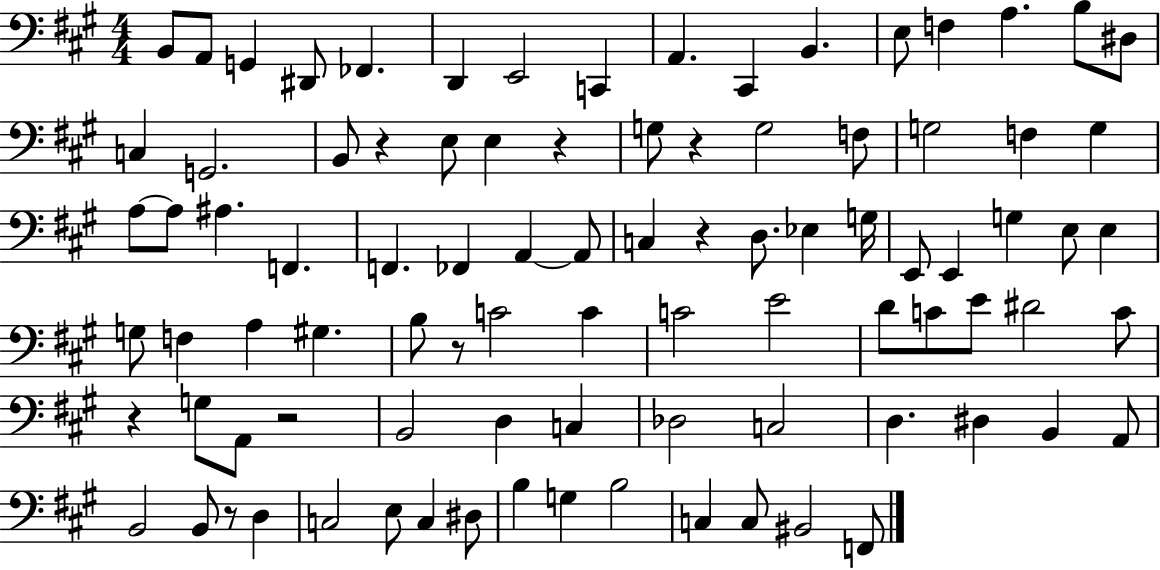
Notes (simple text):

B2/e A2/e G2/q D#2/e Fb2/q. D2/q E2/h C2/q A2/q. C#2/q B2/q. E3/e F3/q A3/q. B3/e D#3/e C3/q G2/h. B2/e R/q E3/e E3/q R/q G3/e R/q G3/h F3/e G3/h F3/q G3/q A3/e A3/e A#3/q. F2/q. F2/q. Fb2/q A2/q A2/e C3/q R/q D3/e. Eb3/q G3/s E2/e E2/q G3/q E3/e E3/q G3/e F3/q A3/q G#3/q. B3/e R/e C4/h C4/q C4/h E4/h D4/e C4/e E4/e D#4/h C4/e R/q G3/e A2/e R/h B2/h D3/q C3/q Db3/h C3/h D3/q. D#3/q B2/q A2/e B2/h B2/e R/e D3/q C3/h E3/e C3/q D#3/e B3/q G3/q B3/h C3/q C3/e B#2/h F2/e